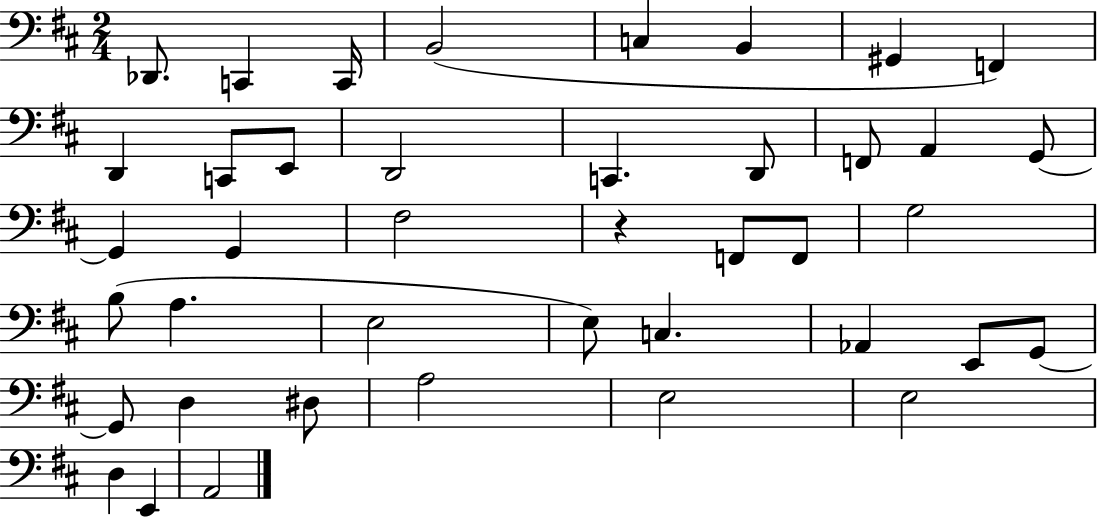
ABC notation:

X:1
T:
M:2/4
L:1/8
K:D clef=bass
_D,,3/2 =C,,2 =C,,/2 | (B,,4 | =C,2 B,,2 | ^G,,2 =F,,2) |
D,,2 =C,, E,, | D,,4 | =C,,3 D,, | =F,, A,,2 G,,- |
G,,2 G,,2 | F,4 | z2 =F,, =F,, | G,4 |
(B, A,3 | E,4 | E,) =C,3 | _A,,2 E,, G,,- |
G,, D,2 ^D, | A,4 | E,4 | E,4 |
D,2 E,,2 | A,,4 |]